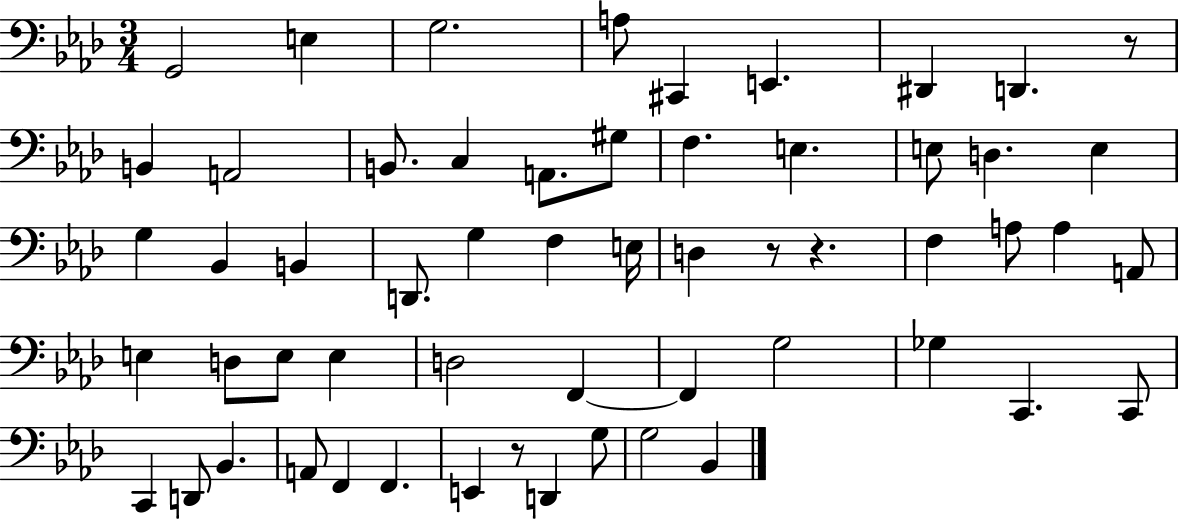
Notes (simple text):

G2/h E3/q G3/h. A3/e C#2/q E2/q. D#2/q D2/q. R/e B2/q A2/h B2/e. C3/q A2/e. G#3/e F3/q. E3/q. E3/e D3/q. E3/q G3/q Bb2/q B2/q D2/e. G3/q F3/q E3/s D3/q R/e R/q. F3/q A3/e A3/q A2/e E3/q D3/e E3/e E3/q D3/h F2/q F2/q G3/h Gb3/q C2/q. C2/e C2/q D2/e Bb2/q. A2/e F2/q F2/q. E2/q R/e D2/q G3/e G3/h Bb2/q